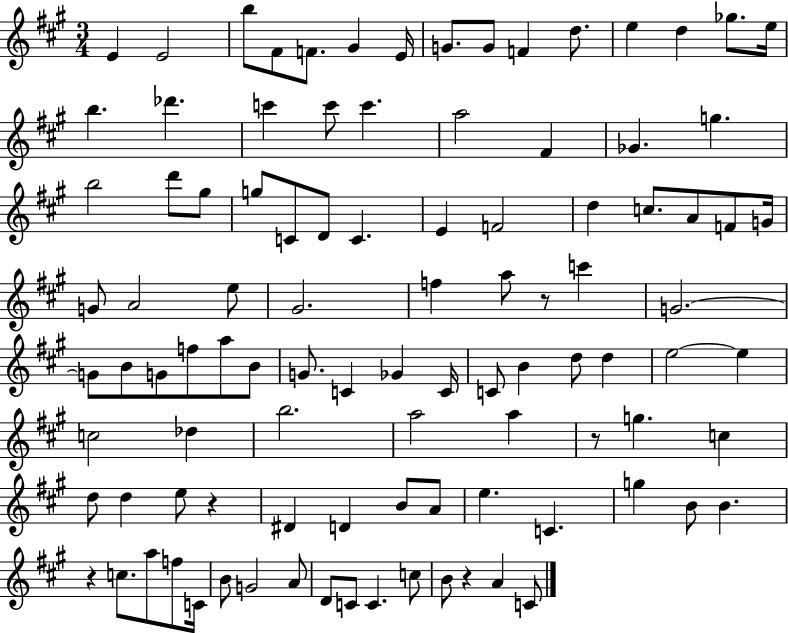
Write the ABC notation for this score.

X:1
T:
M:3/4
L:1/8
K:A
E2 E4 | b F =F3/2 G2 E/2 | =G3/2 =G =F2 d3/2 | e2 d2 _g3/2 e/2 |
b3 _d'3 | =c'2 =c' =c'3 | a4 F2 | _G3 =g3 |
b4 d' g | =g =C D =C3 | E2 =F4 | d2 =c3/2 A =F =G/2 |
=G A4 e | G6 | =f2 a z =c'2 | =G6- |
=G B =G =f a B | =G3/2 =C2 _G2 =C/2 | =C B2 d d2 | e4- e2 |
=c4 _d2 | b6 | a4 a2 | z =g3 =c2 |
d d2 e z2 | ^D2 =D2 B A | e3 =C3 | =g2 B B3 |
z2 =c3/2 a =f =C/2 | B =G4 A | D =C =C3 =c | B z2 A2 =C |]